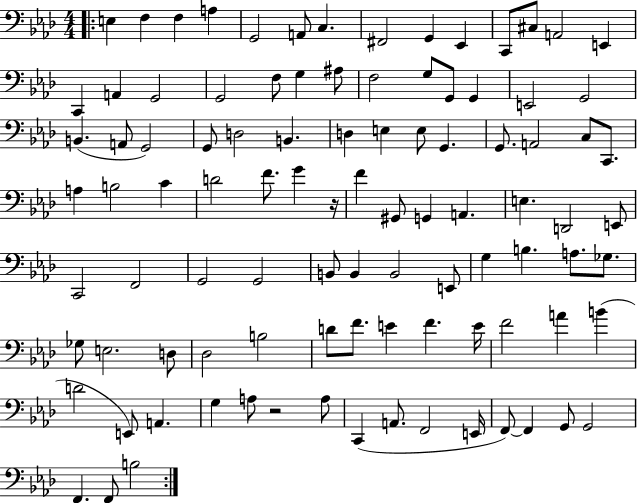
E3/q F3/q F3/q A3/q G2/h A2/e C3/q. F#2/h G2/q Eb2/q C2/e C#3/e A2/h E2/q C2/q A2/q G2/h G2/h F3/e G3/q A#3/e F3/h G3/e G2/e G2/q E2/h G2/h B2/q. A2/e G2/h G2/e D3/h B2/q. D3/q E3/q E3/e G2/q. G2/e. A2/h C3/e C2/e. A3/q B3/h C4/q D4/h F4/e. G4/q R/s F4/q G#2/e G2/q A2/q. E3/q. D2/h E2/e C2/h F2/h G2/h G2/h B2/e B2/q B2/h E2/e G3/q B3/q. A3/e. Gb3/e. Gb3/e E3/h. D3/e Db3/h B3/h D4/e F4/e. E4/q F4/q. E4/s F4/h A4/q B4/q D4/h E2/e A2/q. G3/q A3/e R/h A3/e C2/q A2/e. F2/h E2/s F2/e F2/q G2/e G2/h F2/q. F2/e B3/h